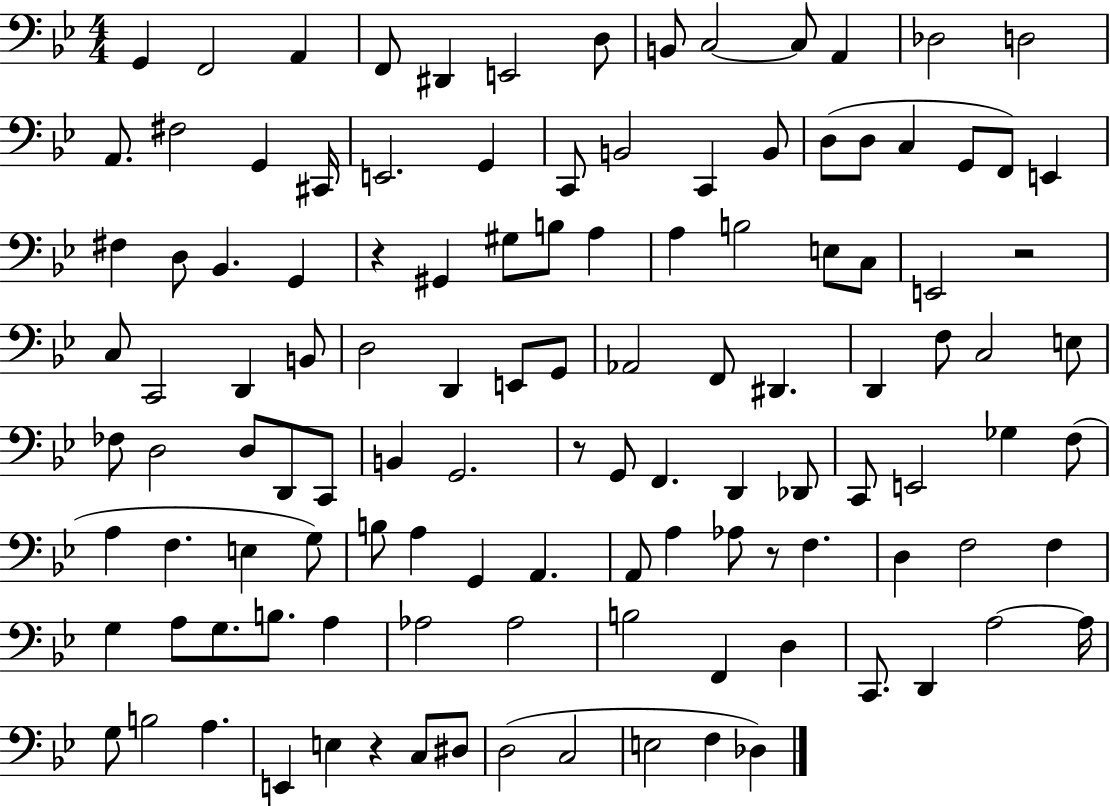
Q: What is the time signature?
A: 4/4